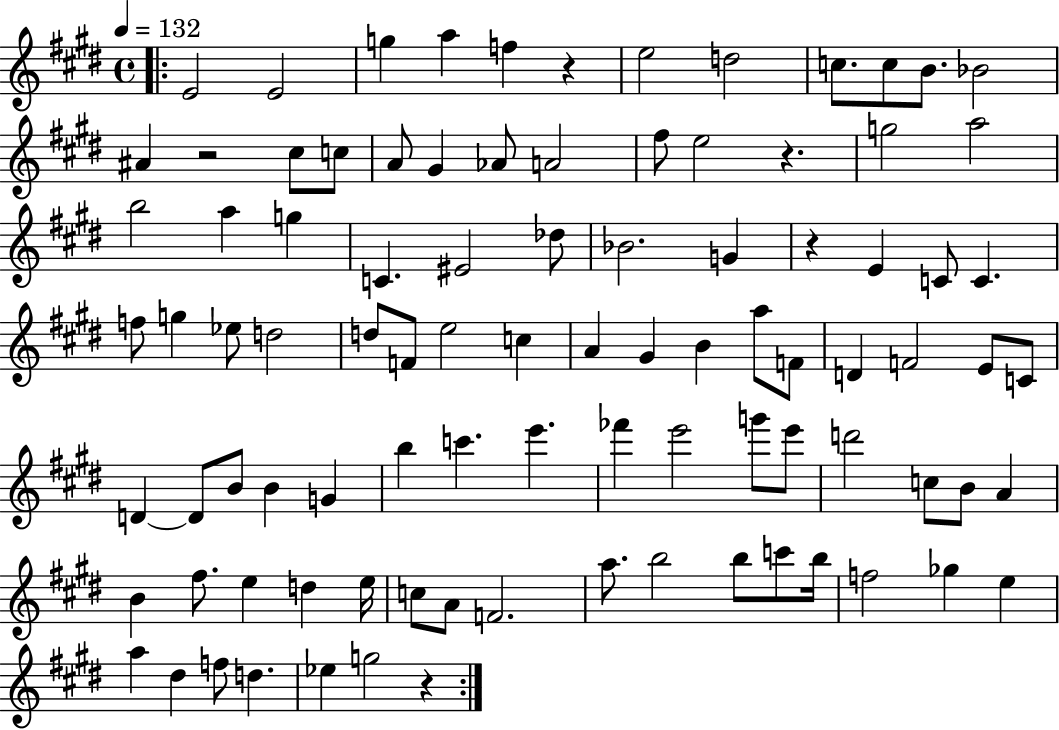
{
  \clef treble
  \time 4/4
  \defaultTimeSignature
  \key e \major
  \tempo 4 = 132
  \repeat volta 2 { \bar ".|:" e'2 e'2 | g''4 a''4 f''4 r4 | e''2 d''2 | c''8. c''8 b'8. bes'2 | \break ais'4 r2 cis''8 c''8 | a'8 gis'4 aes'8 a'2 | fis''8 e''2 r4. | g''2 a''2 | \break b''2 a''4 g''4 | c'4. eis'2 des''8 | bes'2. g'4 | r4 e'4 c'8 c'4. | \break f''8 g''4 ees''8 d''2 | d''8 f'8 e''2 c''4 | a'4 gis'4 b'4 a''8 f'8 | d'4 f'2 e'8 c'8 | \break d'4~ d'8 b'8 b'4 g'4 | b''4 c'''4. e'''4. | fes'''4 e'''2 g'''8 e'''8 | d'''2 c''8 b'8 a'4 | \break b'4 fis''8. e''4 d''4 e''16 | c''8 a'8 f'2. | a''8. b''2 b''8 c'''8 b''16 | f''2 ges''4 e''4 | \break a''4 dis''4 f''8 d''4. | ees''4 g''2 r4 | }
}